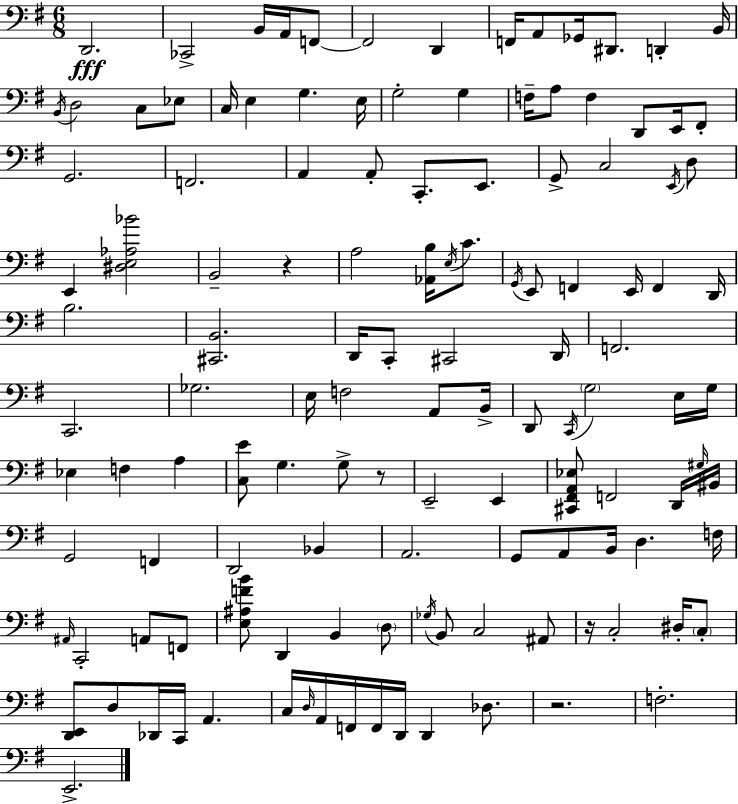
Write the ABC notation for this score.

X:1
T:
M:6/8
L:1/8
K:Em clef=bass
!fff!D,,6 | !accent!_C,,4 B,,/2 A,,/2 =F,,- | =F,,4 D,,2 | =F,,/2 A,, _G,,/2 ^D,,3/2 .=D,,2 B,,/2 |
{/B,,/2} D,4 C, _E, | C,/2 E,2 G,3 E,/2 | .G,4 G,2 | !tenuto!=F,/2 A, =F,2 D,, E,,/2 .^F,, |
G,,6 | =F,,6 | A,,2 .A,, .C,,3/2 E,,3/2 | !accent!G,, C,4 {/E,,/2} D, |
E,,2 [^D,E,_A,_B]4 | !tenuto!B,,4 z2 | A,4 [_A,,B,]/2 {/E,/2} C3/2 | {/G,,/2} E,, =F,,2 E,,/2 =F,,2 D,,/2 |
B,6 | [^C,,B,,]6 | D,,/2 .C,, ^C,,4 D,,/2 | =F,,6 |
C,,6 | _G,6 | E,/2 =F,4 A,, !accent!B,,/2 | D,, {/C,,/2} G,4 E,/2 G,/2 |
_E,2 =F,2 A,2 | [C,E] G,3 !accent!G, z | !tenuto!E,,4 E,,2 | [^C,,F,,A,,_E,] =F,,4 D,,/2 {^G,/2} ^B,,/2 |
G,,4 =F,,2 | D,,4 _B,,2 | A,,6 | G,, A,, B,,/2 D,3 =F,/2 |
{^A,,/2} .C,,4 =A,, =F,, | [E,^A,=FB] D,,2 B,,2 D, | {/_G,/2} B,, C,4 ^A,, | z/2 .C,4 .^D,/2 .C, |
[D,,E,,] D, _D,,/2 C,,/2 A,,3 | C,/2 {D,/2} A,,/2 =F,,/2 =F,,/2 D,,/2 D,,2 _D,3/2 | z6 | .=F,6 |
!accent!E,,6 |]